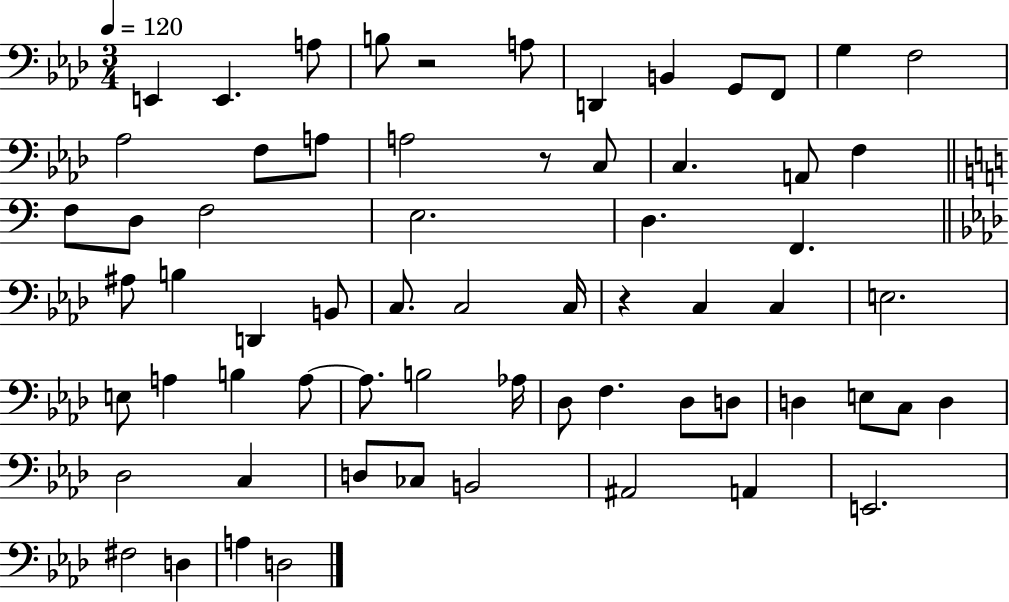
E2/q E2/q. A3/e B3/e R/h A3/e D2/q B2/q G2/e F2/e G3/q F3/h Ab3/h F3/e A3/e A3/h R/e C3/e C3/q. A2/e F3/q F3/e D3/e F3/h E3/h. D3/q. F2/q. A#3/e B3/q D2/q B2/e C3/e. C3/h C3/s R/q C3/q C3/q E3/h. E3/e A3/q B3/q A3/e A3/e. B3/h Ab3/s Db3/e F3/q. Db3/e D3/e D3/q E3/e C3/e D3/q Db3/h C3/q D3/e Cb3/e B2/h A#2/h A2/q E2/h. F#3/h D3/q A3/q D3/h